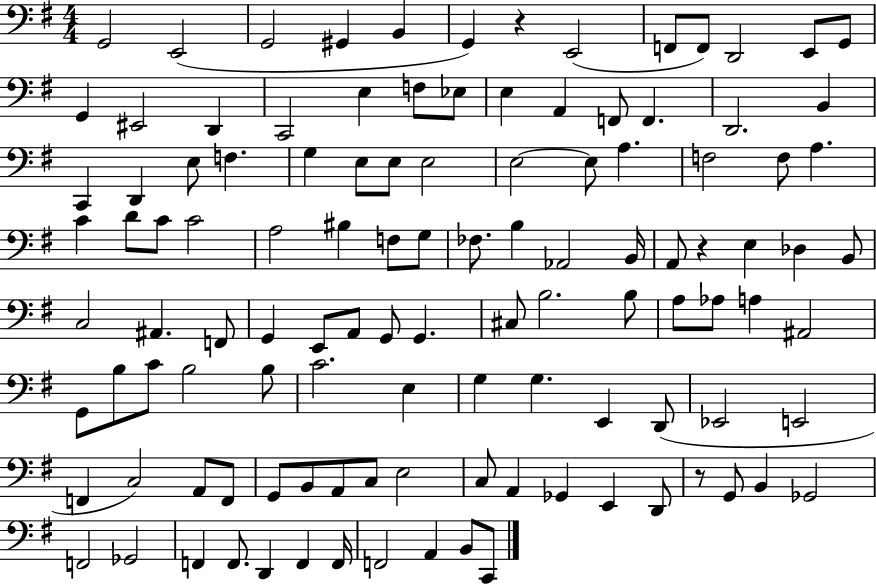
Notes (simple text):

G2/h E2/h G2/h G#2/q B2/q G2/q R/q E2/h F2/e F2/e D2/h E2/e G2/e G2/q E#2/h D2/q C2/h E3/q F3/e Eb3/e E3/q A2/q F2/e F2/q. D2/h. B2/q C2/q D2/q E3/e F3/q. G3/q E3/e E3/e E3/h E3/h E3/e A3/q. F3/h F3/e A3/q. C4/q D4/e C4/e C4/h A3/h B#3/q F3/e G3/e Fb3/e. B3/q Ab2/h B2/s A2/e R/q E3/q Db3/q B2/e C3/h A#2/q. F2/e G2/q E2/e A2/e G2/e G2/q. C#3/e B3/h. B3/e A3/e Ab3/e A3/q A#2/h G2/e B3/e C4/e B3/h B3/e C4/h. E3/q G3/q G3/q. E2/q D2/e Eb2/h E2/h F2/q C3/h A2/e F2/e G2/e B2/e A2/e C3/e E3/h C3/e A2/q Gb2/q E2/q D2/e R/e G2/e B2/q Gb2/h F2/h Gb2/h F2/q F2/e. D2/q F2/q F2/s F2/h A2/q B2/e C2/e